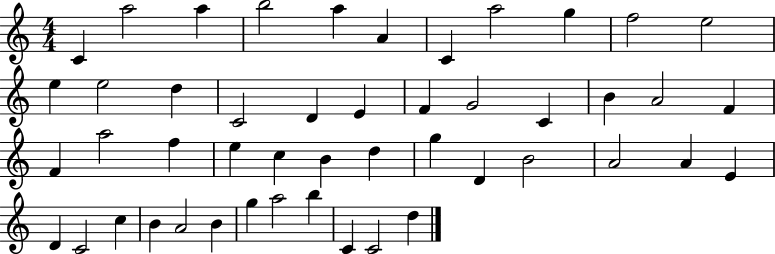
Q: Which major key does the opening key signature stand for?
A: C major